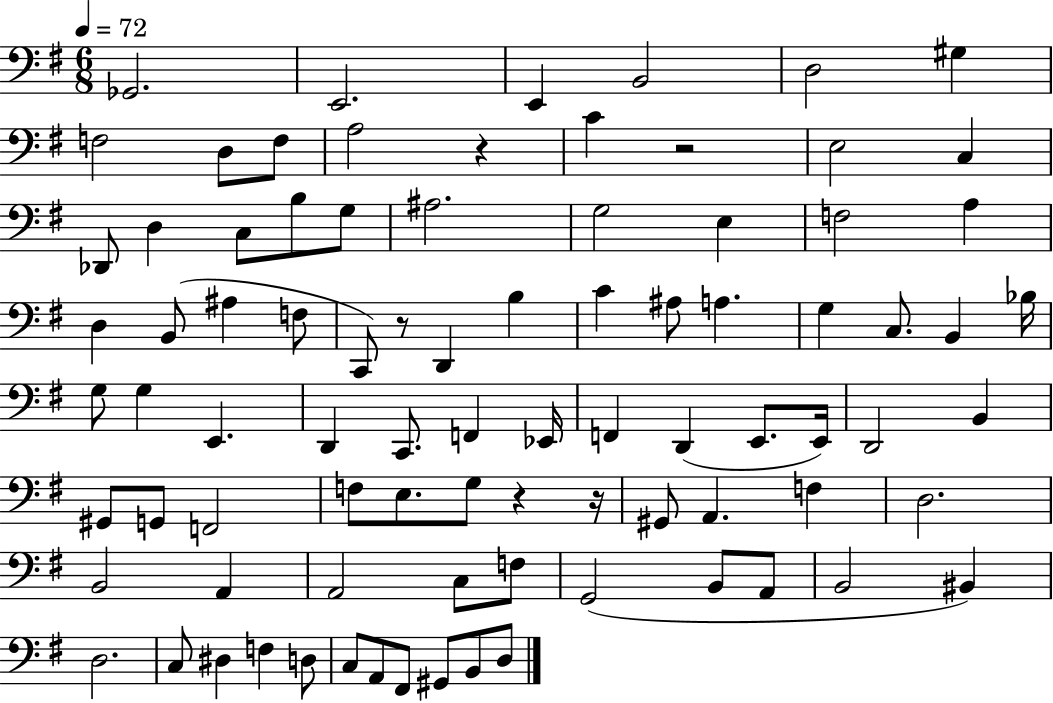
{
  \clef bass
  \numericTimeSignature
  \time 6/8
  \key g \major
  \tempo 4 = 72
  ges,2. | e,2. | e,4 b,2 | d2 gis4 | \break f2 d8 f8 | a2 r4 | c'4 r2 | e2 c4 | \break des,8 d4 c8 b8 g8 | ais2. | g2 e4 | f2 a4 | \break d4 b,8( ais4 f8 | c,8) r8 d,4 b4 | c'4 ais8 a4. | g4 c8. b,4 bes16 | \break g8 g4 e,4. | d,4 c,8. f,4 ees,16 | f,4 d,4( e,8. e,16) | d,2 b,4 | \break gis,8 g,8 f,2 | f8 e8. g8 r4 r16 | gis,8 a,4. f4 | d2. | \break b,2 a,4 | a,2 c8 f8 | g,2( b,8 a,8 | b,2 bis,4) | \break d2. | c8 dis4 f4 d8 | c8 a,8 fis,8 gis,8 b,8 d8 | \bar "|."
}